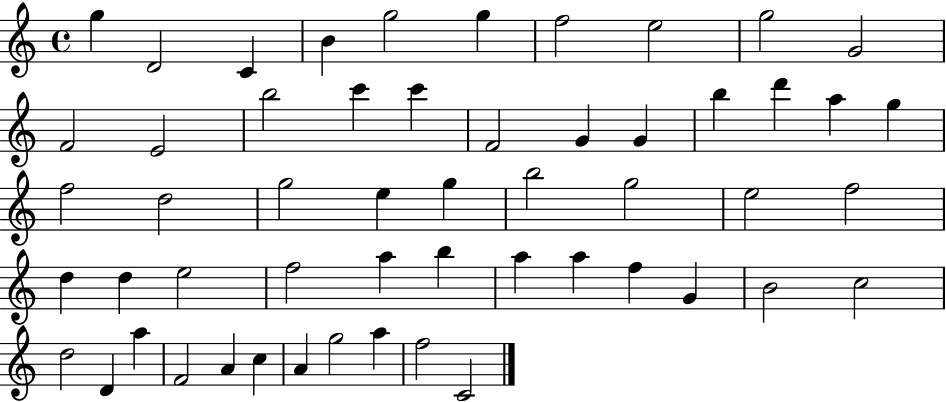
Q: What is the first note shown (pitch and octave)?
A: G5